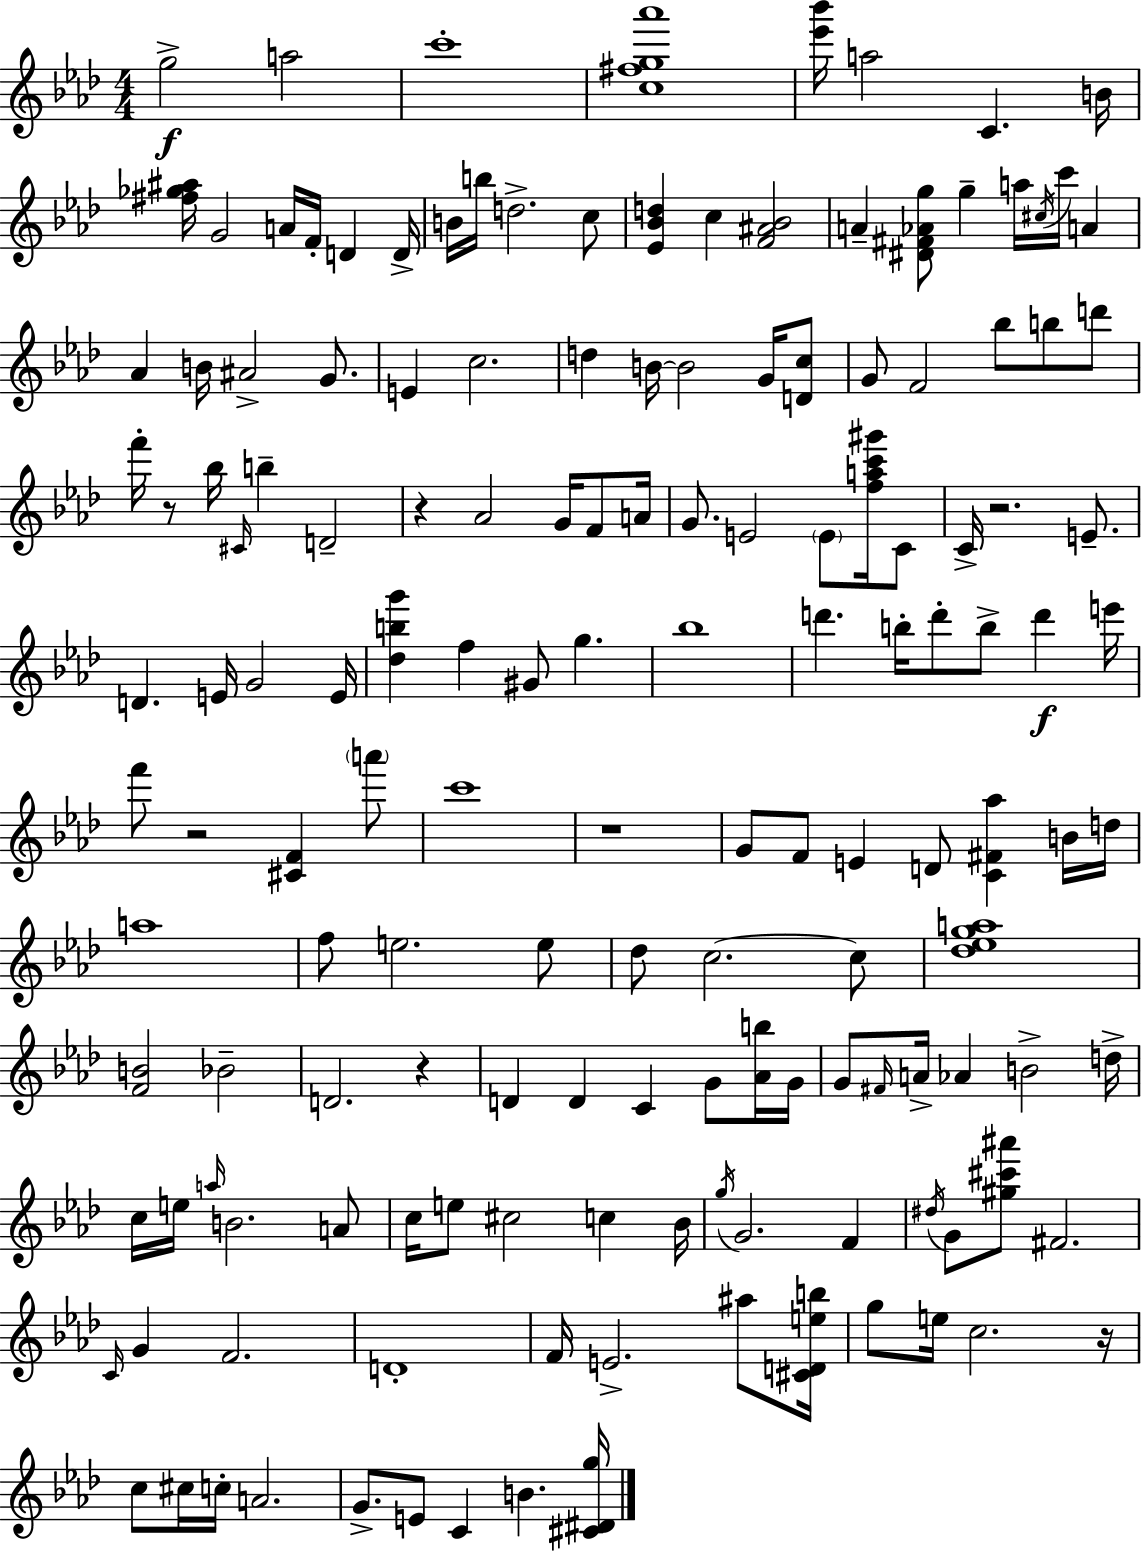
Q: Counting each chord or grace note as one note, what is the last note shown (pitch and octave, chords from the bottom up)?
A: [C#4,D#4,G5]